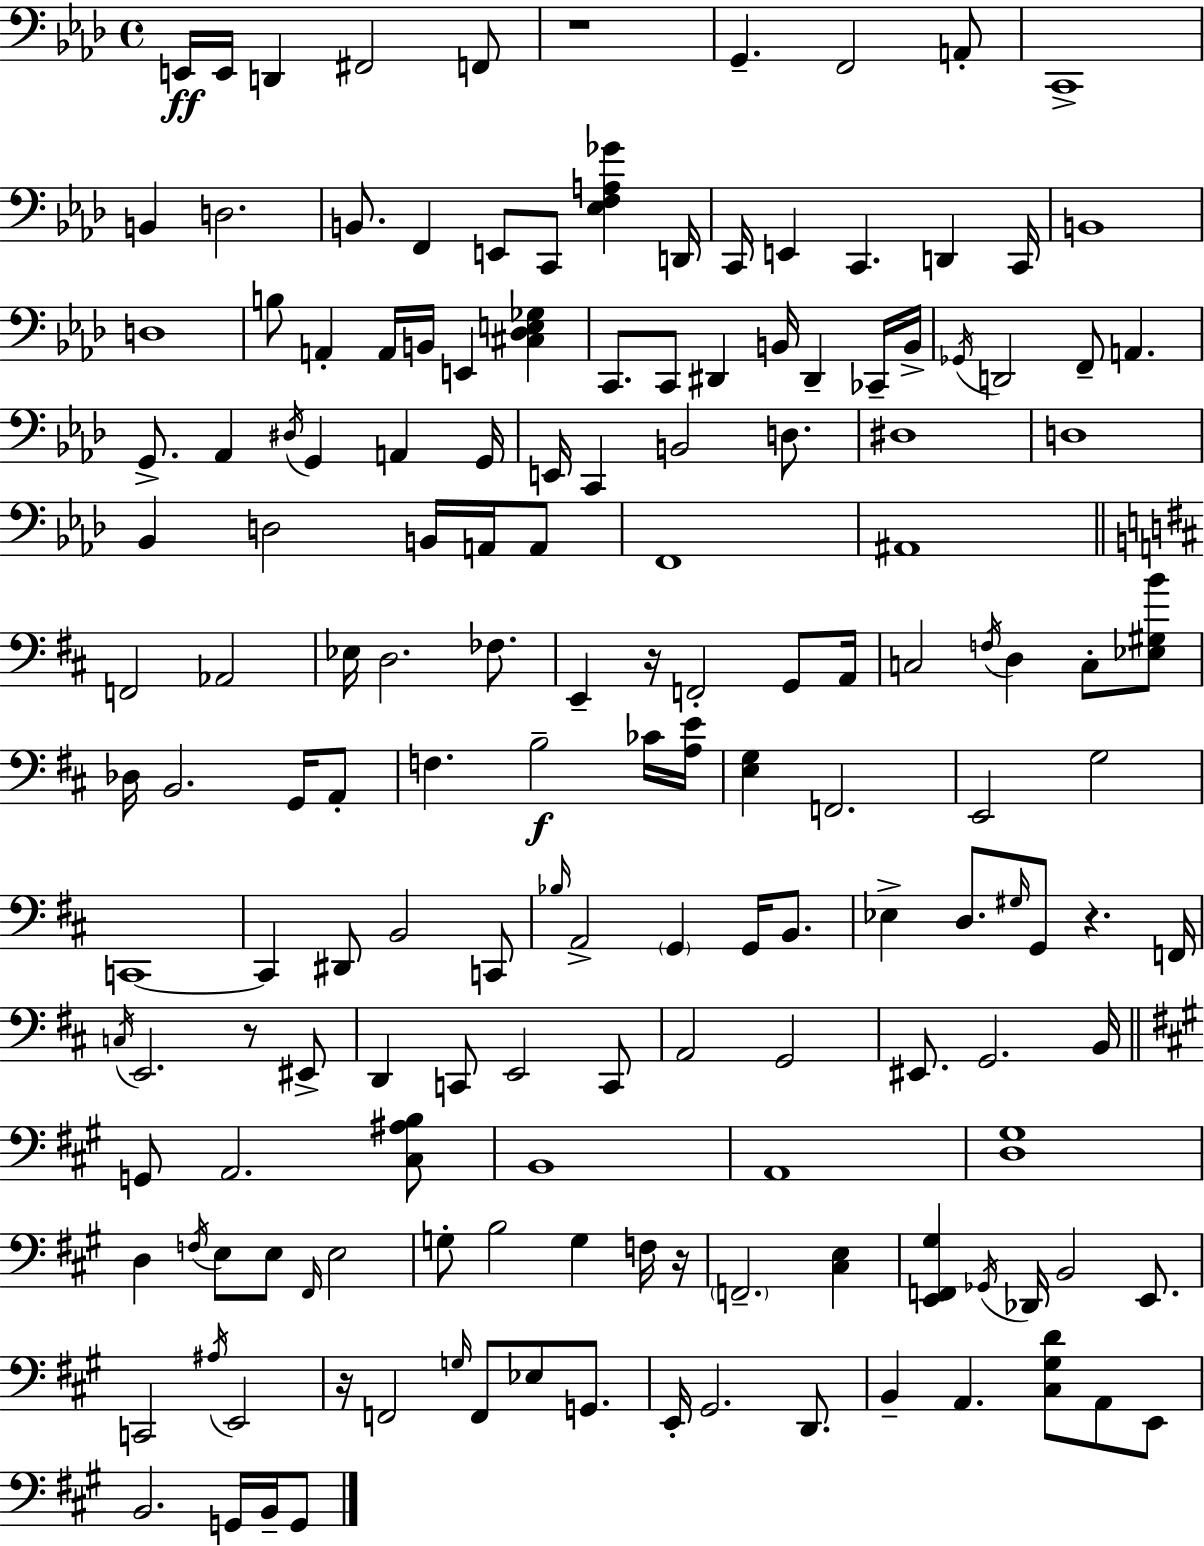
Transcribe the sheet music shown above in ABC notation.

X:1
T:
M:C
L:1/8
K:Fm clef=bass
!ff!=E,,/2 =E,,/2 =D,,2 ^F,,4 =F,, | z8 | !tenuto!G,,3 F,,4 .=A,, | !accent!C,,8 |
=B,,2 =D,6 | =B,,3/2 F,,2 =E,, C,, [_E,F,=A,_G]2 =D,,/2 | C,,/2 =E,,2 C,,3 =D,,2 C,,/2 | =B,,8 |
=D,8 | =B, .=A,,2 =A,,/2 =B,,/2 =E,,2 [^C,D,=E,_G,]2 | C,,3/2 C,, ^D,,2 =B,,/2 !tenuto!^D,,2 !tenuto!_C,,/2 !accent!=B,,/2 | {/_G,,/2} =D,,4 !tenuto!F,, =A,,3 |
!accent!G,,3/2 A,,2 {/^D,/2} G,,2 =A,,2 G,,/2 | =E,,/2 C,,2 =B,,4 =D,3/2 | ^D,8 | =D,8 |
B,,2 =D,4 =B,,/2 =A,,/2 =A,, | F,,8 | ^A,,8 ||
K:Bm clef=bass
=F,,4 _A,,4 | _E,/2 D,6 _F,3/2 | !tenuto!E,,2 z/2 .=F,,4 G,, A,,/2 | =C,4 {/=F,/2} D,2 .=C, [_E,^G,B] |
_D,/2 B,,6 G,,/2 .A,, | =F,3 !f!!tenuto!B,4 _C/2 [A,E]/2 | [E,G,]2 =F,,6 | E,,4 G,4 |
=C,,8- | =C,,2 ^D,, B,,4 =C,, | {_B,/2} !accent!A,,4 G,,2 G,,/2 =B,,3/2 | !accent!_E,2 D,3/2 {^G,/2} =G,, z3 =F,,/2 |
{/=C,/2} E,,6 z !accent!^E,, | D,,2 =C,, E,,4 =C,, | A,,4 G,,4 | ^E,,3/2 G,,6 B,,/2 ||
K:A clef=bass
=G,, A,,6 [C,^A,B,] | B,,8 | A,,8 | [D,G,]8 |
D,2 {/=F,/2} E, E, {^F,,/2} E,4 | .=G, B,4 =G,2 =F,/2 z/2 | !tenuto!=F,,6 [C,E,]2 | [E,,=F,,G,]2 {/_G,,/2} _D,,/2 B,,4 E,,3/2 |
=C,,4 {/^A,/2} E,,4 | z/2 =F,,4 {=G,/2} =F,, _E, =G,,3/2 | .E,,/2 G,,6 D,,3/2 | !tenuto!B,,2 A,,3 [C,G,D] A,, E,, |
B,,6 =G,,/2 !tenuto!B,,/2 =G,, |]